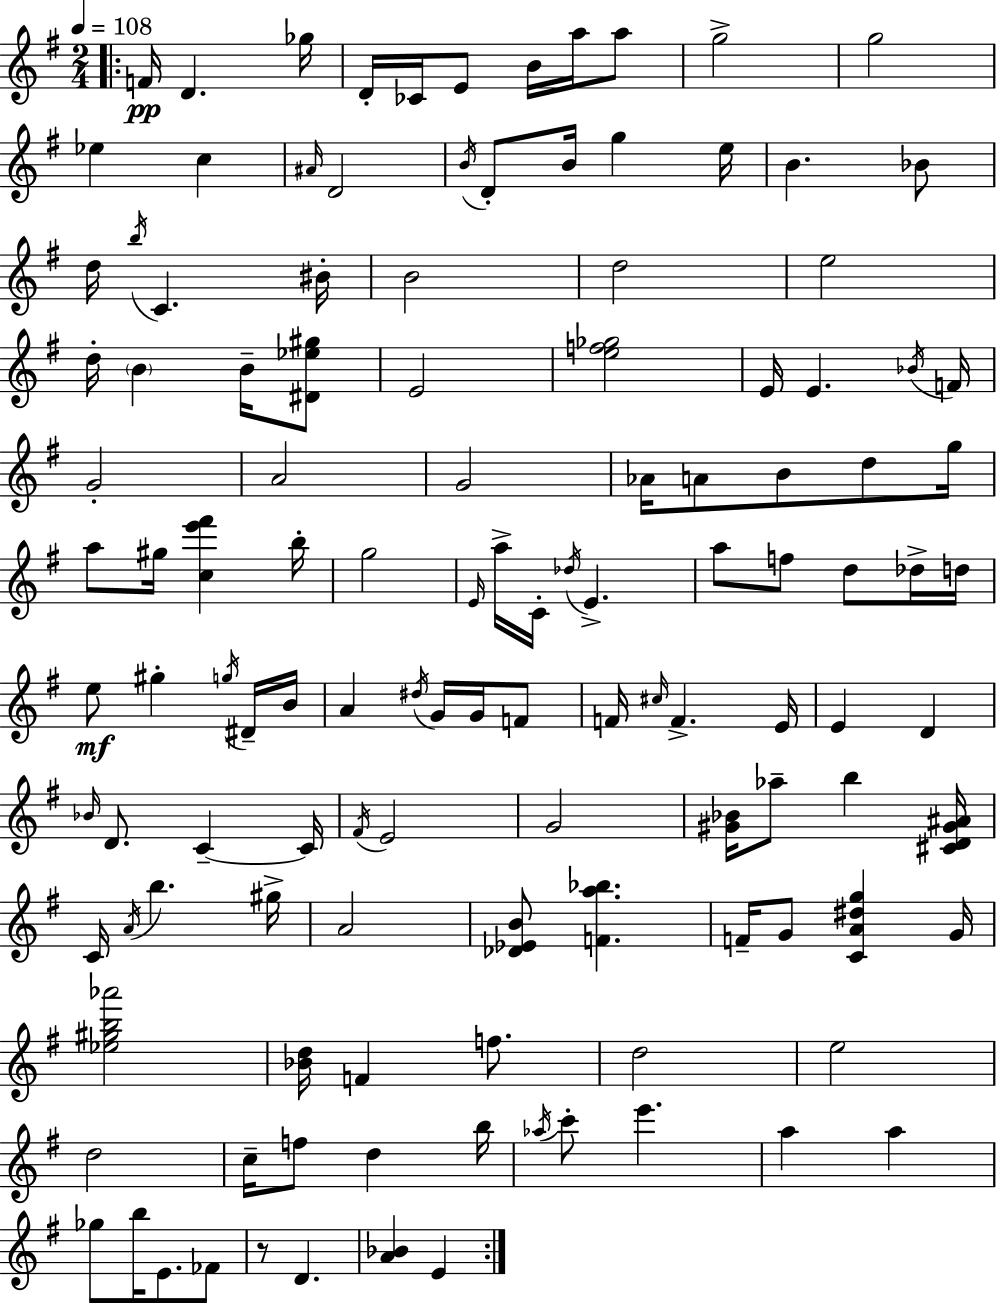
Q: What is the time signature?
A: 2/4